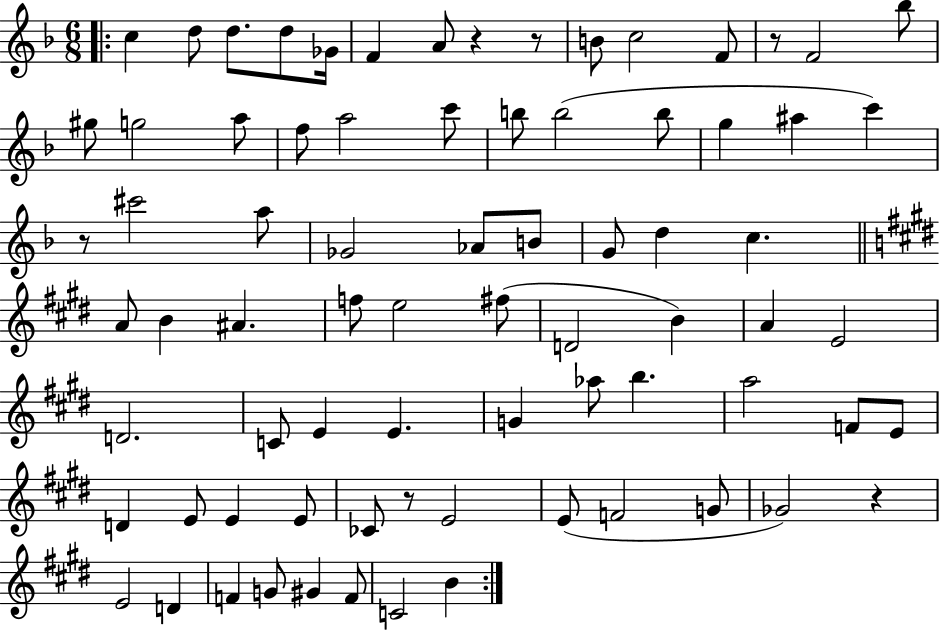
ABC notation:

X:1
T:
M:6/8
L:1/8
K:F
|: c2 d d3/2 d _G/2 | F2 A z2 z | =B c4 F | z F4 b |
^g =g4 a | f a4 c' | =b (=b4 =b | g2 ^a2 c'2) |
z ^c'4 a | _G4 _A =B | G d2 c3 ||
K:E
A B2 ^A3 | =f e4 (^f | =D4 B2) | A2 E4 |
=D6 | =C E2 E3 | =G2 _a b3 | a4 =F E |
=D2 E E2 E | _C z E4 | (E =F4 =G | _G4) z2 |
E4 =D2 | =F2 =G ^G2 =F | =C4 B2 :|